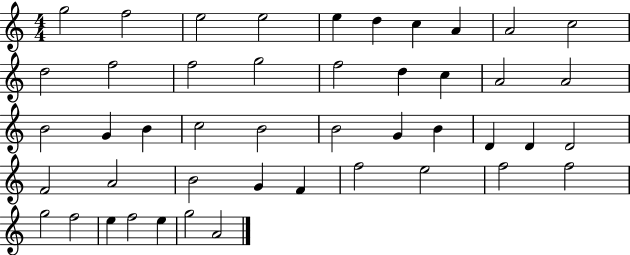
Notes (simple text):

G5/h F5/h E5/h E5/h E5/q D5/q C5/q A4/q A4/h C5/h D5/h F5/h F5/h G5/h F5/h D5/q C5/q A4/h A4/h B4/h G4/q B4/q C5/h B4/h B4/h G4/q B4/q D4/q D4/q D4/h F4/h A4/h B4/h G4/q F4/q F5/h E5/h F5/h F5/h G5/h F5/h E5/q F5/h E5/q G5/h A4/h